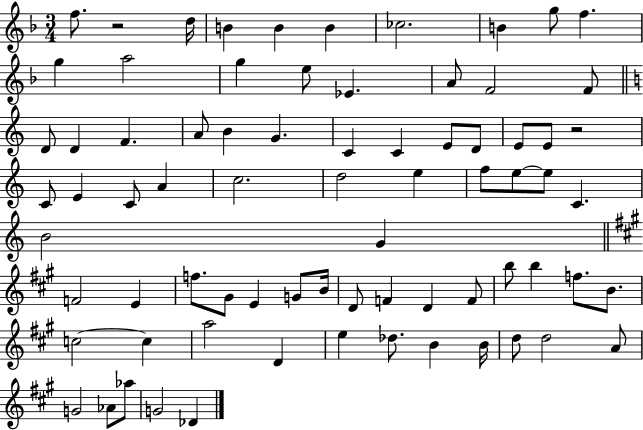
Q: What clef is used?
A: treble